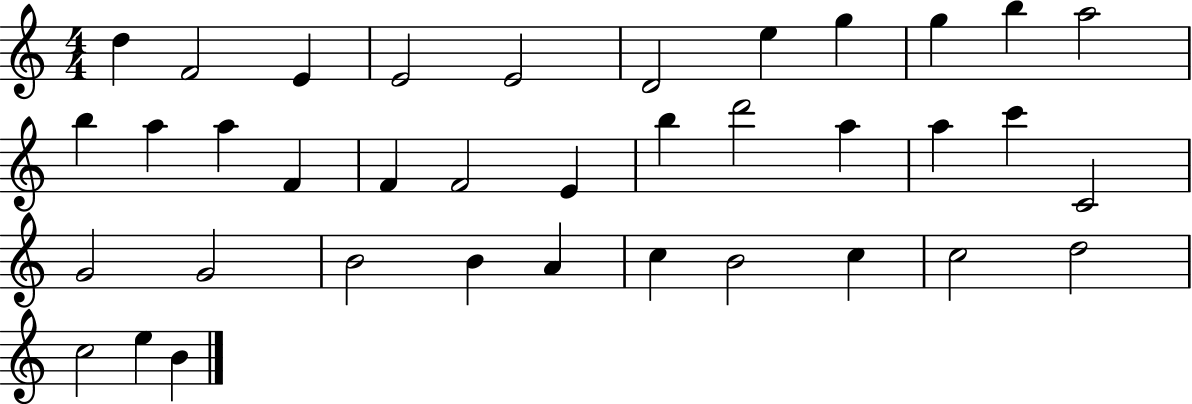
{
  \clef treble
  \numericTimeSignature
  \time 4/4
  \key c \major
  d''4 f'2 e'4 | e'2 e'2 | d'2 e''4 g''4 | g''4 b''4 a''2 | \break b''4 a''4 a''4 f'4 | f'4 f'2 e'4 | b''4 d'''2 a''4 | a''4 c'''4 c'2 | \break g'2 g'2 | b'2 b'4 a'4 | c''4 b'2 c''4 | c''2 d''2 | \break c''2 e''4 b'4 | \bar "|."
}